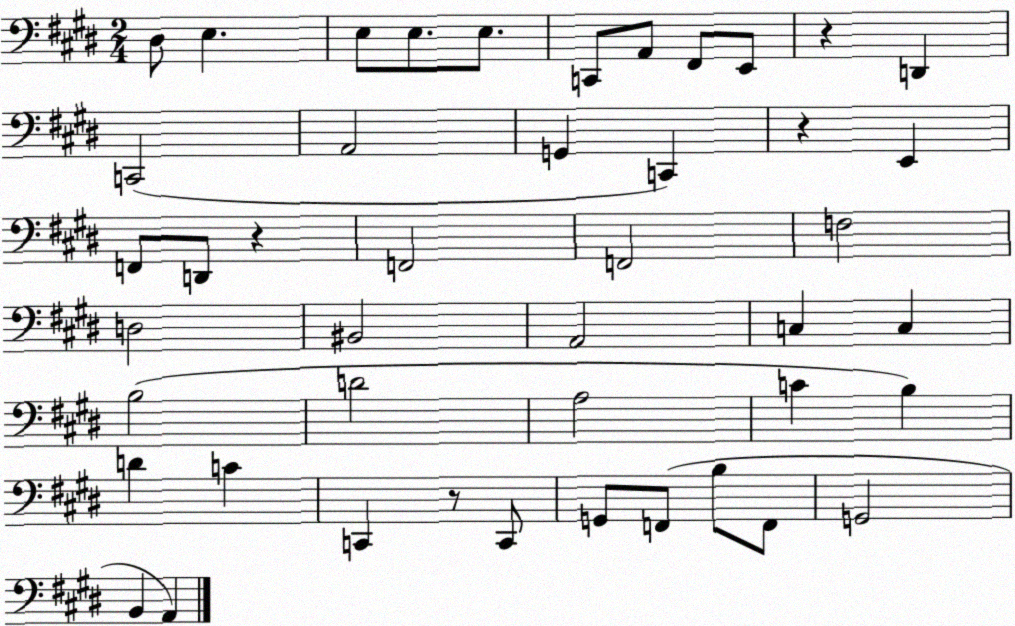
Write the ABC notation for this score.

X:1
T:
M:2/4
L:1/8
K:E clef=bass
D, E,3 | E, E,3/2 E,3/2 | =C,, A,, F,, E,, | z2 =D,,2 |
(=C,,4 | A,,4 | =G,,2 =C,,2) | z2 E,,2 |
=F,, =D,, z2 | =F,,4 | =F,,4 | =F,4 |
=D,4 | ^B,,4 | A,,4 | =C,2 =C,2 |
(B,4 | =D4 | A,4 | =C2 B,2) |
=D2 =C2 | =C,,2 z =C,, | =G,, (=F,, B, =F,, | =G,,4 |
B,,2 A,,2) |]